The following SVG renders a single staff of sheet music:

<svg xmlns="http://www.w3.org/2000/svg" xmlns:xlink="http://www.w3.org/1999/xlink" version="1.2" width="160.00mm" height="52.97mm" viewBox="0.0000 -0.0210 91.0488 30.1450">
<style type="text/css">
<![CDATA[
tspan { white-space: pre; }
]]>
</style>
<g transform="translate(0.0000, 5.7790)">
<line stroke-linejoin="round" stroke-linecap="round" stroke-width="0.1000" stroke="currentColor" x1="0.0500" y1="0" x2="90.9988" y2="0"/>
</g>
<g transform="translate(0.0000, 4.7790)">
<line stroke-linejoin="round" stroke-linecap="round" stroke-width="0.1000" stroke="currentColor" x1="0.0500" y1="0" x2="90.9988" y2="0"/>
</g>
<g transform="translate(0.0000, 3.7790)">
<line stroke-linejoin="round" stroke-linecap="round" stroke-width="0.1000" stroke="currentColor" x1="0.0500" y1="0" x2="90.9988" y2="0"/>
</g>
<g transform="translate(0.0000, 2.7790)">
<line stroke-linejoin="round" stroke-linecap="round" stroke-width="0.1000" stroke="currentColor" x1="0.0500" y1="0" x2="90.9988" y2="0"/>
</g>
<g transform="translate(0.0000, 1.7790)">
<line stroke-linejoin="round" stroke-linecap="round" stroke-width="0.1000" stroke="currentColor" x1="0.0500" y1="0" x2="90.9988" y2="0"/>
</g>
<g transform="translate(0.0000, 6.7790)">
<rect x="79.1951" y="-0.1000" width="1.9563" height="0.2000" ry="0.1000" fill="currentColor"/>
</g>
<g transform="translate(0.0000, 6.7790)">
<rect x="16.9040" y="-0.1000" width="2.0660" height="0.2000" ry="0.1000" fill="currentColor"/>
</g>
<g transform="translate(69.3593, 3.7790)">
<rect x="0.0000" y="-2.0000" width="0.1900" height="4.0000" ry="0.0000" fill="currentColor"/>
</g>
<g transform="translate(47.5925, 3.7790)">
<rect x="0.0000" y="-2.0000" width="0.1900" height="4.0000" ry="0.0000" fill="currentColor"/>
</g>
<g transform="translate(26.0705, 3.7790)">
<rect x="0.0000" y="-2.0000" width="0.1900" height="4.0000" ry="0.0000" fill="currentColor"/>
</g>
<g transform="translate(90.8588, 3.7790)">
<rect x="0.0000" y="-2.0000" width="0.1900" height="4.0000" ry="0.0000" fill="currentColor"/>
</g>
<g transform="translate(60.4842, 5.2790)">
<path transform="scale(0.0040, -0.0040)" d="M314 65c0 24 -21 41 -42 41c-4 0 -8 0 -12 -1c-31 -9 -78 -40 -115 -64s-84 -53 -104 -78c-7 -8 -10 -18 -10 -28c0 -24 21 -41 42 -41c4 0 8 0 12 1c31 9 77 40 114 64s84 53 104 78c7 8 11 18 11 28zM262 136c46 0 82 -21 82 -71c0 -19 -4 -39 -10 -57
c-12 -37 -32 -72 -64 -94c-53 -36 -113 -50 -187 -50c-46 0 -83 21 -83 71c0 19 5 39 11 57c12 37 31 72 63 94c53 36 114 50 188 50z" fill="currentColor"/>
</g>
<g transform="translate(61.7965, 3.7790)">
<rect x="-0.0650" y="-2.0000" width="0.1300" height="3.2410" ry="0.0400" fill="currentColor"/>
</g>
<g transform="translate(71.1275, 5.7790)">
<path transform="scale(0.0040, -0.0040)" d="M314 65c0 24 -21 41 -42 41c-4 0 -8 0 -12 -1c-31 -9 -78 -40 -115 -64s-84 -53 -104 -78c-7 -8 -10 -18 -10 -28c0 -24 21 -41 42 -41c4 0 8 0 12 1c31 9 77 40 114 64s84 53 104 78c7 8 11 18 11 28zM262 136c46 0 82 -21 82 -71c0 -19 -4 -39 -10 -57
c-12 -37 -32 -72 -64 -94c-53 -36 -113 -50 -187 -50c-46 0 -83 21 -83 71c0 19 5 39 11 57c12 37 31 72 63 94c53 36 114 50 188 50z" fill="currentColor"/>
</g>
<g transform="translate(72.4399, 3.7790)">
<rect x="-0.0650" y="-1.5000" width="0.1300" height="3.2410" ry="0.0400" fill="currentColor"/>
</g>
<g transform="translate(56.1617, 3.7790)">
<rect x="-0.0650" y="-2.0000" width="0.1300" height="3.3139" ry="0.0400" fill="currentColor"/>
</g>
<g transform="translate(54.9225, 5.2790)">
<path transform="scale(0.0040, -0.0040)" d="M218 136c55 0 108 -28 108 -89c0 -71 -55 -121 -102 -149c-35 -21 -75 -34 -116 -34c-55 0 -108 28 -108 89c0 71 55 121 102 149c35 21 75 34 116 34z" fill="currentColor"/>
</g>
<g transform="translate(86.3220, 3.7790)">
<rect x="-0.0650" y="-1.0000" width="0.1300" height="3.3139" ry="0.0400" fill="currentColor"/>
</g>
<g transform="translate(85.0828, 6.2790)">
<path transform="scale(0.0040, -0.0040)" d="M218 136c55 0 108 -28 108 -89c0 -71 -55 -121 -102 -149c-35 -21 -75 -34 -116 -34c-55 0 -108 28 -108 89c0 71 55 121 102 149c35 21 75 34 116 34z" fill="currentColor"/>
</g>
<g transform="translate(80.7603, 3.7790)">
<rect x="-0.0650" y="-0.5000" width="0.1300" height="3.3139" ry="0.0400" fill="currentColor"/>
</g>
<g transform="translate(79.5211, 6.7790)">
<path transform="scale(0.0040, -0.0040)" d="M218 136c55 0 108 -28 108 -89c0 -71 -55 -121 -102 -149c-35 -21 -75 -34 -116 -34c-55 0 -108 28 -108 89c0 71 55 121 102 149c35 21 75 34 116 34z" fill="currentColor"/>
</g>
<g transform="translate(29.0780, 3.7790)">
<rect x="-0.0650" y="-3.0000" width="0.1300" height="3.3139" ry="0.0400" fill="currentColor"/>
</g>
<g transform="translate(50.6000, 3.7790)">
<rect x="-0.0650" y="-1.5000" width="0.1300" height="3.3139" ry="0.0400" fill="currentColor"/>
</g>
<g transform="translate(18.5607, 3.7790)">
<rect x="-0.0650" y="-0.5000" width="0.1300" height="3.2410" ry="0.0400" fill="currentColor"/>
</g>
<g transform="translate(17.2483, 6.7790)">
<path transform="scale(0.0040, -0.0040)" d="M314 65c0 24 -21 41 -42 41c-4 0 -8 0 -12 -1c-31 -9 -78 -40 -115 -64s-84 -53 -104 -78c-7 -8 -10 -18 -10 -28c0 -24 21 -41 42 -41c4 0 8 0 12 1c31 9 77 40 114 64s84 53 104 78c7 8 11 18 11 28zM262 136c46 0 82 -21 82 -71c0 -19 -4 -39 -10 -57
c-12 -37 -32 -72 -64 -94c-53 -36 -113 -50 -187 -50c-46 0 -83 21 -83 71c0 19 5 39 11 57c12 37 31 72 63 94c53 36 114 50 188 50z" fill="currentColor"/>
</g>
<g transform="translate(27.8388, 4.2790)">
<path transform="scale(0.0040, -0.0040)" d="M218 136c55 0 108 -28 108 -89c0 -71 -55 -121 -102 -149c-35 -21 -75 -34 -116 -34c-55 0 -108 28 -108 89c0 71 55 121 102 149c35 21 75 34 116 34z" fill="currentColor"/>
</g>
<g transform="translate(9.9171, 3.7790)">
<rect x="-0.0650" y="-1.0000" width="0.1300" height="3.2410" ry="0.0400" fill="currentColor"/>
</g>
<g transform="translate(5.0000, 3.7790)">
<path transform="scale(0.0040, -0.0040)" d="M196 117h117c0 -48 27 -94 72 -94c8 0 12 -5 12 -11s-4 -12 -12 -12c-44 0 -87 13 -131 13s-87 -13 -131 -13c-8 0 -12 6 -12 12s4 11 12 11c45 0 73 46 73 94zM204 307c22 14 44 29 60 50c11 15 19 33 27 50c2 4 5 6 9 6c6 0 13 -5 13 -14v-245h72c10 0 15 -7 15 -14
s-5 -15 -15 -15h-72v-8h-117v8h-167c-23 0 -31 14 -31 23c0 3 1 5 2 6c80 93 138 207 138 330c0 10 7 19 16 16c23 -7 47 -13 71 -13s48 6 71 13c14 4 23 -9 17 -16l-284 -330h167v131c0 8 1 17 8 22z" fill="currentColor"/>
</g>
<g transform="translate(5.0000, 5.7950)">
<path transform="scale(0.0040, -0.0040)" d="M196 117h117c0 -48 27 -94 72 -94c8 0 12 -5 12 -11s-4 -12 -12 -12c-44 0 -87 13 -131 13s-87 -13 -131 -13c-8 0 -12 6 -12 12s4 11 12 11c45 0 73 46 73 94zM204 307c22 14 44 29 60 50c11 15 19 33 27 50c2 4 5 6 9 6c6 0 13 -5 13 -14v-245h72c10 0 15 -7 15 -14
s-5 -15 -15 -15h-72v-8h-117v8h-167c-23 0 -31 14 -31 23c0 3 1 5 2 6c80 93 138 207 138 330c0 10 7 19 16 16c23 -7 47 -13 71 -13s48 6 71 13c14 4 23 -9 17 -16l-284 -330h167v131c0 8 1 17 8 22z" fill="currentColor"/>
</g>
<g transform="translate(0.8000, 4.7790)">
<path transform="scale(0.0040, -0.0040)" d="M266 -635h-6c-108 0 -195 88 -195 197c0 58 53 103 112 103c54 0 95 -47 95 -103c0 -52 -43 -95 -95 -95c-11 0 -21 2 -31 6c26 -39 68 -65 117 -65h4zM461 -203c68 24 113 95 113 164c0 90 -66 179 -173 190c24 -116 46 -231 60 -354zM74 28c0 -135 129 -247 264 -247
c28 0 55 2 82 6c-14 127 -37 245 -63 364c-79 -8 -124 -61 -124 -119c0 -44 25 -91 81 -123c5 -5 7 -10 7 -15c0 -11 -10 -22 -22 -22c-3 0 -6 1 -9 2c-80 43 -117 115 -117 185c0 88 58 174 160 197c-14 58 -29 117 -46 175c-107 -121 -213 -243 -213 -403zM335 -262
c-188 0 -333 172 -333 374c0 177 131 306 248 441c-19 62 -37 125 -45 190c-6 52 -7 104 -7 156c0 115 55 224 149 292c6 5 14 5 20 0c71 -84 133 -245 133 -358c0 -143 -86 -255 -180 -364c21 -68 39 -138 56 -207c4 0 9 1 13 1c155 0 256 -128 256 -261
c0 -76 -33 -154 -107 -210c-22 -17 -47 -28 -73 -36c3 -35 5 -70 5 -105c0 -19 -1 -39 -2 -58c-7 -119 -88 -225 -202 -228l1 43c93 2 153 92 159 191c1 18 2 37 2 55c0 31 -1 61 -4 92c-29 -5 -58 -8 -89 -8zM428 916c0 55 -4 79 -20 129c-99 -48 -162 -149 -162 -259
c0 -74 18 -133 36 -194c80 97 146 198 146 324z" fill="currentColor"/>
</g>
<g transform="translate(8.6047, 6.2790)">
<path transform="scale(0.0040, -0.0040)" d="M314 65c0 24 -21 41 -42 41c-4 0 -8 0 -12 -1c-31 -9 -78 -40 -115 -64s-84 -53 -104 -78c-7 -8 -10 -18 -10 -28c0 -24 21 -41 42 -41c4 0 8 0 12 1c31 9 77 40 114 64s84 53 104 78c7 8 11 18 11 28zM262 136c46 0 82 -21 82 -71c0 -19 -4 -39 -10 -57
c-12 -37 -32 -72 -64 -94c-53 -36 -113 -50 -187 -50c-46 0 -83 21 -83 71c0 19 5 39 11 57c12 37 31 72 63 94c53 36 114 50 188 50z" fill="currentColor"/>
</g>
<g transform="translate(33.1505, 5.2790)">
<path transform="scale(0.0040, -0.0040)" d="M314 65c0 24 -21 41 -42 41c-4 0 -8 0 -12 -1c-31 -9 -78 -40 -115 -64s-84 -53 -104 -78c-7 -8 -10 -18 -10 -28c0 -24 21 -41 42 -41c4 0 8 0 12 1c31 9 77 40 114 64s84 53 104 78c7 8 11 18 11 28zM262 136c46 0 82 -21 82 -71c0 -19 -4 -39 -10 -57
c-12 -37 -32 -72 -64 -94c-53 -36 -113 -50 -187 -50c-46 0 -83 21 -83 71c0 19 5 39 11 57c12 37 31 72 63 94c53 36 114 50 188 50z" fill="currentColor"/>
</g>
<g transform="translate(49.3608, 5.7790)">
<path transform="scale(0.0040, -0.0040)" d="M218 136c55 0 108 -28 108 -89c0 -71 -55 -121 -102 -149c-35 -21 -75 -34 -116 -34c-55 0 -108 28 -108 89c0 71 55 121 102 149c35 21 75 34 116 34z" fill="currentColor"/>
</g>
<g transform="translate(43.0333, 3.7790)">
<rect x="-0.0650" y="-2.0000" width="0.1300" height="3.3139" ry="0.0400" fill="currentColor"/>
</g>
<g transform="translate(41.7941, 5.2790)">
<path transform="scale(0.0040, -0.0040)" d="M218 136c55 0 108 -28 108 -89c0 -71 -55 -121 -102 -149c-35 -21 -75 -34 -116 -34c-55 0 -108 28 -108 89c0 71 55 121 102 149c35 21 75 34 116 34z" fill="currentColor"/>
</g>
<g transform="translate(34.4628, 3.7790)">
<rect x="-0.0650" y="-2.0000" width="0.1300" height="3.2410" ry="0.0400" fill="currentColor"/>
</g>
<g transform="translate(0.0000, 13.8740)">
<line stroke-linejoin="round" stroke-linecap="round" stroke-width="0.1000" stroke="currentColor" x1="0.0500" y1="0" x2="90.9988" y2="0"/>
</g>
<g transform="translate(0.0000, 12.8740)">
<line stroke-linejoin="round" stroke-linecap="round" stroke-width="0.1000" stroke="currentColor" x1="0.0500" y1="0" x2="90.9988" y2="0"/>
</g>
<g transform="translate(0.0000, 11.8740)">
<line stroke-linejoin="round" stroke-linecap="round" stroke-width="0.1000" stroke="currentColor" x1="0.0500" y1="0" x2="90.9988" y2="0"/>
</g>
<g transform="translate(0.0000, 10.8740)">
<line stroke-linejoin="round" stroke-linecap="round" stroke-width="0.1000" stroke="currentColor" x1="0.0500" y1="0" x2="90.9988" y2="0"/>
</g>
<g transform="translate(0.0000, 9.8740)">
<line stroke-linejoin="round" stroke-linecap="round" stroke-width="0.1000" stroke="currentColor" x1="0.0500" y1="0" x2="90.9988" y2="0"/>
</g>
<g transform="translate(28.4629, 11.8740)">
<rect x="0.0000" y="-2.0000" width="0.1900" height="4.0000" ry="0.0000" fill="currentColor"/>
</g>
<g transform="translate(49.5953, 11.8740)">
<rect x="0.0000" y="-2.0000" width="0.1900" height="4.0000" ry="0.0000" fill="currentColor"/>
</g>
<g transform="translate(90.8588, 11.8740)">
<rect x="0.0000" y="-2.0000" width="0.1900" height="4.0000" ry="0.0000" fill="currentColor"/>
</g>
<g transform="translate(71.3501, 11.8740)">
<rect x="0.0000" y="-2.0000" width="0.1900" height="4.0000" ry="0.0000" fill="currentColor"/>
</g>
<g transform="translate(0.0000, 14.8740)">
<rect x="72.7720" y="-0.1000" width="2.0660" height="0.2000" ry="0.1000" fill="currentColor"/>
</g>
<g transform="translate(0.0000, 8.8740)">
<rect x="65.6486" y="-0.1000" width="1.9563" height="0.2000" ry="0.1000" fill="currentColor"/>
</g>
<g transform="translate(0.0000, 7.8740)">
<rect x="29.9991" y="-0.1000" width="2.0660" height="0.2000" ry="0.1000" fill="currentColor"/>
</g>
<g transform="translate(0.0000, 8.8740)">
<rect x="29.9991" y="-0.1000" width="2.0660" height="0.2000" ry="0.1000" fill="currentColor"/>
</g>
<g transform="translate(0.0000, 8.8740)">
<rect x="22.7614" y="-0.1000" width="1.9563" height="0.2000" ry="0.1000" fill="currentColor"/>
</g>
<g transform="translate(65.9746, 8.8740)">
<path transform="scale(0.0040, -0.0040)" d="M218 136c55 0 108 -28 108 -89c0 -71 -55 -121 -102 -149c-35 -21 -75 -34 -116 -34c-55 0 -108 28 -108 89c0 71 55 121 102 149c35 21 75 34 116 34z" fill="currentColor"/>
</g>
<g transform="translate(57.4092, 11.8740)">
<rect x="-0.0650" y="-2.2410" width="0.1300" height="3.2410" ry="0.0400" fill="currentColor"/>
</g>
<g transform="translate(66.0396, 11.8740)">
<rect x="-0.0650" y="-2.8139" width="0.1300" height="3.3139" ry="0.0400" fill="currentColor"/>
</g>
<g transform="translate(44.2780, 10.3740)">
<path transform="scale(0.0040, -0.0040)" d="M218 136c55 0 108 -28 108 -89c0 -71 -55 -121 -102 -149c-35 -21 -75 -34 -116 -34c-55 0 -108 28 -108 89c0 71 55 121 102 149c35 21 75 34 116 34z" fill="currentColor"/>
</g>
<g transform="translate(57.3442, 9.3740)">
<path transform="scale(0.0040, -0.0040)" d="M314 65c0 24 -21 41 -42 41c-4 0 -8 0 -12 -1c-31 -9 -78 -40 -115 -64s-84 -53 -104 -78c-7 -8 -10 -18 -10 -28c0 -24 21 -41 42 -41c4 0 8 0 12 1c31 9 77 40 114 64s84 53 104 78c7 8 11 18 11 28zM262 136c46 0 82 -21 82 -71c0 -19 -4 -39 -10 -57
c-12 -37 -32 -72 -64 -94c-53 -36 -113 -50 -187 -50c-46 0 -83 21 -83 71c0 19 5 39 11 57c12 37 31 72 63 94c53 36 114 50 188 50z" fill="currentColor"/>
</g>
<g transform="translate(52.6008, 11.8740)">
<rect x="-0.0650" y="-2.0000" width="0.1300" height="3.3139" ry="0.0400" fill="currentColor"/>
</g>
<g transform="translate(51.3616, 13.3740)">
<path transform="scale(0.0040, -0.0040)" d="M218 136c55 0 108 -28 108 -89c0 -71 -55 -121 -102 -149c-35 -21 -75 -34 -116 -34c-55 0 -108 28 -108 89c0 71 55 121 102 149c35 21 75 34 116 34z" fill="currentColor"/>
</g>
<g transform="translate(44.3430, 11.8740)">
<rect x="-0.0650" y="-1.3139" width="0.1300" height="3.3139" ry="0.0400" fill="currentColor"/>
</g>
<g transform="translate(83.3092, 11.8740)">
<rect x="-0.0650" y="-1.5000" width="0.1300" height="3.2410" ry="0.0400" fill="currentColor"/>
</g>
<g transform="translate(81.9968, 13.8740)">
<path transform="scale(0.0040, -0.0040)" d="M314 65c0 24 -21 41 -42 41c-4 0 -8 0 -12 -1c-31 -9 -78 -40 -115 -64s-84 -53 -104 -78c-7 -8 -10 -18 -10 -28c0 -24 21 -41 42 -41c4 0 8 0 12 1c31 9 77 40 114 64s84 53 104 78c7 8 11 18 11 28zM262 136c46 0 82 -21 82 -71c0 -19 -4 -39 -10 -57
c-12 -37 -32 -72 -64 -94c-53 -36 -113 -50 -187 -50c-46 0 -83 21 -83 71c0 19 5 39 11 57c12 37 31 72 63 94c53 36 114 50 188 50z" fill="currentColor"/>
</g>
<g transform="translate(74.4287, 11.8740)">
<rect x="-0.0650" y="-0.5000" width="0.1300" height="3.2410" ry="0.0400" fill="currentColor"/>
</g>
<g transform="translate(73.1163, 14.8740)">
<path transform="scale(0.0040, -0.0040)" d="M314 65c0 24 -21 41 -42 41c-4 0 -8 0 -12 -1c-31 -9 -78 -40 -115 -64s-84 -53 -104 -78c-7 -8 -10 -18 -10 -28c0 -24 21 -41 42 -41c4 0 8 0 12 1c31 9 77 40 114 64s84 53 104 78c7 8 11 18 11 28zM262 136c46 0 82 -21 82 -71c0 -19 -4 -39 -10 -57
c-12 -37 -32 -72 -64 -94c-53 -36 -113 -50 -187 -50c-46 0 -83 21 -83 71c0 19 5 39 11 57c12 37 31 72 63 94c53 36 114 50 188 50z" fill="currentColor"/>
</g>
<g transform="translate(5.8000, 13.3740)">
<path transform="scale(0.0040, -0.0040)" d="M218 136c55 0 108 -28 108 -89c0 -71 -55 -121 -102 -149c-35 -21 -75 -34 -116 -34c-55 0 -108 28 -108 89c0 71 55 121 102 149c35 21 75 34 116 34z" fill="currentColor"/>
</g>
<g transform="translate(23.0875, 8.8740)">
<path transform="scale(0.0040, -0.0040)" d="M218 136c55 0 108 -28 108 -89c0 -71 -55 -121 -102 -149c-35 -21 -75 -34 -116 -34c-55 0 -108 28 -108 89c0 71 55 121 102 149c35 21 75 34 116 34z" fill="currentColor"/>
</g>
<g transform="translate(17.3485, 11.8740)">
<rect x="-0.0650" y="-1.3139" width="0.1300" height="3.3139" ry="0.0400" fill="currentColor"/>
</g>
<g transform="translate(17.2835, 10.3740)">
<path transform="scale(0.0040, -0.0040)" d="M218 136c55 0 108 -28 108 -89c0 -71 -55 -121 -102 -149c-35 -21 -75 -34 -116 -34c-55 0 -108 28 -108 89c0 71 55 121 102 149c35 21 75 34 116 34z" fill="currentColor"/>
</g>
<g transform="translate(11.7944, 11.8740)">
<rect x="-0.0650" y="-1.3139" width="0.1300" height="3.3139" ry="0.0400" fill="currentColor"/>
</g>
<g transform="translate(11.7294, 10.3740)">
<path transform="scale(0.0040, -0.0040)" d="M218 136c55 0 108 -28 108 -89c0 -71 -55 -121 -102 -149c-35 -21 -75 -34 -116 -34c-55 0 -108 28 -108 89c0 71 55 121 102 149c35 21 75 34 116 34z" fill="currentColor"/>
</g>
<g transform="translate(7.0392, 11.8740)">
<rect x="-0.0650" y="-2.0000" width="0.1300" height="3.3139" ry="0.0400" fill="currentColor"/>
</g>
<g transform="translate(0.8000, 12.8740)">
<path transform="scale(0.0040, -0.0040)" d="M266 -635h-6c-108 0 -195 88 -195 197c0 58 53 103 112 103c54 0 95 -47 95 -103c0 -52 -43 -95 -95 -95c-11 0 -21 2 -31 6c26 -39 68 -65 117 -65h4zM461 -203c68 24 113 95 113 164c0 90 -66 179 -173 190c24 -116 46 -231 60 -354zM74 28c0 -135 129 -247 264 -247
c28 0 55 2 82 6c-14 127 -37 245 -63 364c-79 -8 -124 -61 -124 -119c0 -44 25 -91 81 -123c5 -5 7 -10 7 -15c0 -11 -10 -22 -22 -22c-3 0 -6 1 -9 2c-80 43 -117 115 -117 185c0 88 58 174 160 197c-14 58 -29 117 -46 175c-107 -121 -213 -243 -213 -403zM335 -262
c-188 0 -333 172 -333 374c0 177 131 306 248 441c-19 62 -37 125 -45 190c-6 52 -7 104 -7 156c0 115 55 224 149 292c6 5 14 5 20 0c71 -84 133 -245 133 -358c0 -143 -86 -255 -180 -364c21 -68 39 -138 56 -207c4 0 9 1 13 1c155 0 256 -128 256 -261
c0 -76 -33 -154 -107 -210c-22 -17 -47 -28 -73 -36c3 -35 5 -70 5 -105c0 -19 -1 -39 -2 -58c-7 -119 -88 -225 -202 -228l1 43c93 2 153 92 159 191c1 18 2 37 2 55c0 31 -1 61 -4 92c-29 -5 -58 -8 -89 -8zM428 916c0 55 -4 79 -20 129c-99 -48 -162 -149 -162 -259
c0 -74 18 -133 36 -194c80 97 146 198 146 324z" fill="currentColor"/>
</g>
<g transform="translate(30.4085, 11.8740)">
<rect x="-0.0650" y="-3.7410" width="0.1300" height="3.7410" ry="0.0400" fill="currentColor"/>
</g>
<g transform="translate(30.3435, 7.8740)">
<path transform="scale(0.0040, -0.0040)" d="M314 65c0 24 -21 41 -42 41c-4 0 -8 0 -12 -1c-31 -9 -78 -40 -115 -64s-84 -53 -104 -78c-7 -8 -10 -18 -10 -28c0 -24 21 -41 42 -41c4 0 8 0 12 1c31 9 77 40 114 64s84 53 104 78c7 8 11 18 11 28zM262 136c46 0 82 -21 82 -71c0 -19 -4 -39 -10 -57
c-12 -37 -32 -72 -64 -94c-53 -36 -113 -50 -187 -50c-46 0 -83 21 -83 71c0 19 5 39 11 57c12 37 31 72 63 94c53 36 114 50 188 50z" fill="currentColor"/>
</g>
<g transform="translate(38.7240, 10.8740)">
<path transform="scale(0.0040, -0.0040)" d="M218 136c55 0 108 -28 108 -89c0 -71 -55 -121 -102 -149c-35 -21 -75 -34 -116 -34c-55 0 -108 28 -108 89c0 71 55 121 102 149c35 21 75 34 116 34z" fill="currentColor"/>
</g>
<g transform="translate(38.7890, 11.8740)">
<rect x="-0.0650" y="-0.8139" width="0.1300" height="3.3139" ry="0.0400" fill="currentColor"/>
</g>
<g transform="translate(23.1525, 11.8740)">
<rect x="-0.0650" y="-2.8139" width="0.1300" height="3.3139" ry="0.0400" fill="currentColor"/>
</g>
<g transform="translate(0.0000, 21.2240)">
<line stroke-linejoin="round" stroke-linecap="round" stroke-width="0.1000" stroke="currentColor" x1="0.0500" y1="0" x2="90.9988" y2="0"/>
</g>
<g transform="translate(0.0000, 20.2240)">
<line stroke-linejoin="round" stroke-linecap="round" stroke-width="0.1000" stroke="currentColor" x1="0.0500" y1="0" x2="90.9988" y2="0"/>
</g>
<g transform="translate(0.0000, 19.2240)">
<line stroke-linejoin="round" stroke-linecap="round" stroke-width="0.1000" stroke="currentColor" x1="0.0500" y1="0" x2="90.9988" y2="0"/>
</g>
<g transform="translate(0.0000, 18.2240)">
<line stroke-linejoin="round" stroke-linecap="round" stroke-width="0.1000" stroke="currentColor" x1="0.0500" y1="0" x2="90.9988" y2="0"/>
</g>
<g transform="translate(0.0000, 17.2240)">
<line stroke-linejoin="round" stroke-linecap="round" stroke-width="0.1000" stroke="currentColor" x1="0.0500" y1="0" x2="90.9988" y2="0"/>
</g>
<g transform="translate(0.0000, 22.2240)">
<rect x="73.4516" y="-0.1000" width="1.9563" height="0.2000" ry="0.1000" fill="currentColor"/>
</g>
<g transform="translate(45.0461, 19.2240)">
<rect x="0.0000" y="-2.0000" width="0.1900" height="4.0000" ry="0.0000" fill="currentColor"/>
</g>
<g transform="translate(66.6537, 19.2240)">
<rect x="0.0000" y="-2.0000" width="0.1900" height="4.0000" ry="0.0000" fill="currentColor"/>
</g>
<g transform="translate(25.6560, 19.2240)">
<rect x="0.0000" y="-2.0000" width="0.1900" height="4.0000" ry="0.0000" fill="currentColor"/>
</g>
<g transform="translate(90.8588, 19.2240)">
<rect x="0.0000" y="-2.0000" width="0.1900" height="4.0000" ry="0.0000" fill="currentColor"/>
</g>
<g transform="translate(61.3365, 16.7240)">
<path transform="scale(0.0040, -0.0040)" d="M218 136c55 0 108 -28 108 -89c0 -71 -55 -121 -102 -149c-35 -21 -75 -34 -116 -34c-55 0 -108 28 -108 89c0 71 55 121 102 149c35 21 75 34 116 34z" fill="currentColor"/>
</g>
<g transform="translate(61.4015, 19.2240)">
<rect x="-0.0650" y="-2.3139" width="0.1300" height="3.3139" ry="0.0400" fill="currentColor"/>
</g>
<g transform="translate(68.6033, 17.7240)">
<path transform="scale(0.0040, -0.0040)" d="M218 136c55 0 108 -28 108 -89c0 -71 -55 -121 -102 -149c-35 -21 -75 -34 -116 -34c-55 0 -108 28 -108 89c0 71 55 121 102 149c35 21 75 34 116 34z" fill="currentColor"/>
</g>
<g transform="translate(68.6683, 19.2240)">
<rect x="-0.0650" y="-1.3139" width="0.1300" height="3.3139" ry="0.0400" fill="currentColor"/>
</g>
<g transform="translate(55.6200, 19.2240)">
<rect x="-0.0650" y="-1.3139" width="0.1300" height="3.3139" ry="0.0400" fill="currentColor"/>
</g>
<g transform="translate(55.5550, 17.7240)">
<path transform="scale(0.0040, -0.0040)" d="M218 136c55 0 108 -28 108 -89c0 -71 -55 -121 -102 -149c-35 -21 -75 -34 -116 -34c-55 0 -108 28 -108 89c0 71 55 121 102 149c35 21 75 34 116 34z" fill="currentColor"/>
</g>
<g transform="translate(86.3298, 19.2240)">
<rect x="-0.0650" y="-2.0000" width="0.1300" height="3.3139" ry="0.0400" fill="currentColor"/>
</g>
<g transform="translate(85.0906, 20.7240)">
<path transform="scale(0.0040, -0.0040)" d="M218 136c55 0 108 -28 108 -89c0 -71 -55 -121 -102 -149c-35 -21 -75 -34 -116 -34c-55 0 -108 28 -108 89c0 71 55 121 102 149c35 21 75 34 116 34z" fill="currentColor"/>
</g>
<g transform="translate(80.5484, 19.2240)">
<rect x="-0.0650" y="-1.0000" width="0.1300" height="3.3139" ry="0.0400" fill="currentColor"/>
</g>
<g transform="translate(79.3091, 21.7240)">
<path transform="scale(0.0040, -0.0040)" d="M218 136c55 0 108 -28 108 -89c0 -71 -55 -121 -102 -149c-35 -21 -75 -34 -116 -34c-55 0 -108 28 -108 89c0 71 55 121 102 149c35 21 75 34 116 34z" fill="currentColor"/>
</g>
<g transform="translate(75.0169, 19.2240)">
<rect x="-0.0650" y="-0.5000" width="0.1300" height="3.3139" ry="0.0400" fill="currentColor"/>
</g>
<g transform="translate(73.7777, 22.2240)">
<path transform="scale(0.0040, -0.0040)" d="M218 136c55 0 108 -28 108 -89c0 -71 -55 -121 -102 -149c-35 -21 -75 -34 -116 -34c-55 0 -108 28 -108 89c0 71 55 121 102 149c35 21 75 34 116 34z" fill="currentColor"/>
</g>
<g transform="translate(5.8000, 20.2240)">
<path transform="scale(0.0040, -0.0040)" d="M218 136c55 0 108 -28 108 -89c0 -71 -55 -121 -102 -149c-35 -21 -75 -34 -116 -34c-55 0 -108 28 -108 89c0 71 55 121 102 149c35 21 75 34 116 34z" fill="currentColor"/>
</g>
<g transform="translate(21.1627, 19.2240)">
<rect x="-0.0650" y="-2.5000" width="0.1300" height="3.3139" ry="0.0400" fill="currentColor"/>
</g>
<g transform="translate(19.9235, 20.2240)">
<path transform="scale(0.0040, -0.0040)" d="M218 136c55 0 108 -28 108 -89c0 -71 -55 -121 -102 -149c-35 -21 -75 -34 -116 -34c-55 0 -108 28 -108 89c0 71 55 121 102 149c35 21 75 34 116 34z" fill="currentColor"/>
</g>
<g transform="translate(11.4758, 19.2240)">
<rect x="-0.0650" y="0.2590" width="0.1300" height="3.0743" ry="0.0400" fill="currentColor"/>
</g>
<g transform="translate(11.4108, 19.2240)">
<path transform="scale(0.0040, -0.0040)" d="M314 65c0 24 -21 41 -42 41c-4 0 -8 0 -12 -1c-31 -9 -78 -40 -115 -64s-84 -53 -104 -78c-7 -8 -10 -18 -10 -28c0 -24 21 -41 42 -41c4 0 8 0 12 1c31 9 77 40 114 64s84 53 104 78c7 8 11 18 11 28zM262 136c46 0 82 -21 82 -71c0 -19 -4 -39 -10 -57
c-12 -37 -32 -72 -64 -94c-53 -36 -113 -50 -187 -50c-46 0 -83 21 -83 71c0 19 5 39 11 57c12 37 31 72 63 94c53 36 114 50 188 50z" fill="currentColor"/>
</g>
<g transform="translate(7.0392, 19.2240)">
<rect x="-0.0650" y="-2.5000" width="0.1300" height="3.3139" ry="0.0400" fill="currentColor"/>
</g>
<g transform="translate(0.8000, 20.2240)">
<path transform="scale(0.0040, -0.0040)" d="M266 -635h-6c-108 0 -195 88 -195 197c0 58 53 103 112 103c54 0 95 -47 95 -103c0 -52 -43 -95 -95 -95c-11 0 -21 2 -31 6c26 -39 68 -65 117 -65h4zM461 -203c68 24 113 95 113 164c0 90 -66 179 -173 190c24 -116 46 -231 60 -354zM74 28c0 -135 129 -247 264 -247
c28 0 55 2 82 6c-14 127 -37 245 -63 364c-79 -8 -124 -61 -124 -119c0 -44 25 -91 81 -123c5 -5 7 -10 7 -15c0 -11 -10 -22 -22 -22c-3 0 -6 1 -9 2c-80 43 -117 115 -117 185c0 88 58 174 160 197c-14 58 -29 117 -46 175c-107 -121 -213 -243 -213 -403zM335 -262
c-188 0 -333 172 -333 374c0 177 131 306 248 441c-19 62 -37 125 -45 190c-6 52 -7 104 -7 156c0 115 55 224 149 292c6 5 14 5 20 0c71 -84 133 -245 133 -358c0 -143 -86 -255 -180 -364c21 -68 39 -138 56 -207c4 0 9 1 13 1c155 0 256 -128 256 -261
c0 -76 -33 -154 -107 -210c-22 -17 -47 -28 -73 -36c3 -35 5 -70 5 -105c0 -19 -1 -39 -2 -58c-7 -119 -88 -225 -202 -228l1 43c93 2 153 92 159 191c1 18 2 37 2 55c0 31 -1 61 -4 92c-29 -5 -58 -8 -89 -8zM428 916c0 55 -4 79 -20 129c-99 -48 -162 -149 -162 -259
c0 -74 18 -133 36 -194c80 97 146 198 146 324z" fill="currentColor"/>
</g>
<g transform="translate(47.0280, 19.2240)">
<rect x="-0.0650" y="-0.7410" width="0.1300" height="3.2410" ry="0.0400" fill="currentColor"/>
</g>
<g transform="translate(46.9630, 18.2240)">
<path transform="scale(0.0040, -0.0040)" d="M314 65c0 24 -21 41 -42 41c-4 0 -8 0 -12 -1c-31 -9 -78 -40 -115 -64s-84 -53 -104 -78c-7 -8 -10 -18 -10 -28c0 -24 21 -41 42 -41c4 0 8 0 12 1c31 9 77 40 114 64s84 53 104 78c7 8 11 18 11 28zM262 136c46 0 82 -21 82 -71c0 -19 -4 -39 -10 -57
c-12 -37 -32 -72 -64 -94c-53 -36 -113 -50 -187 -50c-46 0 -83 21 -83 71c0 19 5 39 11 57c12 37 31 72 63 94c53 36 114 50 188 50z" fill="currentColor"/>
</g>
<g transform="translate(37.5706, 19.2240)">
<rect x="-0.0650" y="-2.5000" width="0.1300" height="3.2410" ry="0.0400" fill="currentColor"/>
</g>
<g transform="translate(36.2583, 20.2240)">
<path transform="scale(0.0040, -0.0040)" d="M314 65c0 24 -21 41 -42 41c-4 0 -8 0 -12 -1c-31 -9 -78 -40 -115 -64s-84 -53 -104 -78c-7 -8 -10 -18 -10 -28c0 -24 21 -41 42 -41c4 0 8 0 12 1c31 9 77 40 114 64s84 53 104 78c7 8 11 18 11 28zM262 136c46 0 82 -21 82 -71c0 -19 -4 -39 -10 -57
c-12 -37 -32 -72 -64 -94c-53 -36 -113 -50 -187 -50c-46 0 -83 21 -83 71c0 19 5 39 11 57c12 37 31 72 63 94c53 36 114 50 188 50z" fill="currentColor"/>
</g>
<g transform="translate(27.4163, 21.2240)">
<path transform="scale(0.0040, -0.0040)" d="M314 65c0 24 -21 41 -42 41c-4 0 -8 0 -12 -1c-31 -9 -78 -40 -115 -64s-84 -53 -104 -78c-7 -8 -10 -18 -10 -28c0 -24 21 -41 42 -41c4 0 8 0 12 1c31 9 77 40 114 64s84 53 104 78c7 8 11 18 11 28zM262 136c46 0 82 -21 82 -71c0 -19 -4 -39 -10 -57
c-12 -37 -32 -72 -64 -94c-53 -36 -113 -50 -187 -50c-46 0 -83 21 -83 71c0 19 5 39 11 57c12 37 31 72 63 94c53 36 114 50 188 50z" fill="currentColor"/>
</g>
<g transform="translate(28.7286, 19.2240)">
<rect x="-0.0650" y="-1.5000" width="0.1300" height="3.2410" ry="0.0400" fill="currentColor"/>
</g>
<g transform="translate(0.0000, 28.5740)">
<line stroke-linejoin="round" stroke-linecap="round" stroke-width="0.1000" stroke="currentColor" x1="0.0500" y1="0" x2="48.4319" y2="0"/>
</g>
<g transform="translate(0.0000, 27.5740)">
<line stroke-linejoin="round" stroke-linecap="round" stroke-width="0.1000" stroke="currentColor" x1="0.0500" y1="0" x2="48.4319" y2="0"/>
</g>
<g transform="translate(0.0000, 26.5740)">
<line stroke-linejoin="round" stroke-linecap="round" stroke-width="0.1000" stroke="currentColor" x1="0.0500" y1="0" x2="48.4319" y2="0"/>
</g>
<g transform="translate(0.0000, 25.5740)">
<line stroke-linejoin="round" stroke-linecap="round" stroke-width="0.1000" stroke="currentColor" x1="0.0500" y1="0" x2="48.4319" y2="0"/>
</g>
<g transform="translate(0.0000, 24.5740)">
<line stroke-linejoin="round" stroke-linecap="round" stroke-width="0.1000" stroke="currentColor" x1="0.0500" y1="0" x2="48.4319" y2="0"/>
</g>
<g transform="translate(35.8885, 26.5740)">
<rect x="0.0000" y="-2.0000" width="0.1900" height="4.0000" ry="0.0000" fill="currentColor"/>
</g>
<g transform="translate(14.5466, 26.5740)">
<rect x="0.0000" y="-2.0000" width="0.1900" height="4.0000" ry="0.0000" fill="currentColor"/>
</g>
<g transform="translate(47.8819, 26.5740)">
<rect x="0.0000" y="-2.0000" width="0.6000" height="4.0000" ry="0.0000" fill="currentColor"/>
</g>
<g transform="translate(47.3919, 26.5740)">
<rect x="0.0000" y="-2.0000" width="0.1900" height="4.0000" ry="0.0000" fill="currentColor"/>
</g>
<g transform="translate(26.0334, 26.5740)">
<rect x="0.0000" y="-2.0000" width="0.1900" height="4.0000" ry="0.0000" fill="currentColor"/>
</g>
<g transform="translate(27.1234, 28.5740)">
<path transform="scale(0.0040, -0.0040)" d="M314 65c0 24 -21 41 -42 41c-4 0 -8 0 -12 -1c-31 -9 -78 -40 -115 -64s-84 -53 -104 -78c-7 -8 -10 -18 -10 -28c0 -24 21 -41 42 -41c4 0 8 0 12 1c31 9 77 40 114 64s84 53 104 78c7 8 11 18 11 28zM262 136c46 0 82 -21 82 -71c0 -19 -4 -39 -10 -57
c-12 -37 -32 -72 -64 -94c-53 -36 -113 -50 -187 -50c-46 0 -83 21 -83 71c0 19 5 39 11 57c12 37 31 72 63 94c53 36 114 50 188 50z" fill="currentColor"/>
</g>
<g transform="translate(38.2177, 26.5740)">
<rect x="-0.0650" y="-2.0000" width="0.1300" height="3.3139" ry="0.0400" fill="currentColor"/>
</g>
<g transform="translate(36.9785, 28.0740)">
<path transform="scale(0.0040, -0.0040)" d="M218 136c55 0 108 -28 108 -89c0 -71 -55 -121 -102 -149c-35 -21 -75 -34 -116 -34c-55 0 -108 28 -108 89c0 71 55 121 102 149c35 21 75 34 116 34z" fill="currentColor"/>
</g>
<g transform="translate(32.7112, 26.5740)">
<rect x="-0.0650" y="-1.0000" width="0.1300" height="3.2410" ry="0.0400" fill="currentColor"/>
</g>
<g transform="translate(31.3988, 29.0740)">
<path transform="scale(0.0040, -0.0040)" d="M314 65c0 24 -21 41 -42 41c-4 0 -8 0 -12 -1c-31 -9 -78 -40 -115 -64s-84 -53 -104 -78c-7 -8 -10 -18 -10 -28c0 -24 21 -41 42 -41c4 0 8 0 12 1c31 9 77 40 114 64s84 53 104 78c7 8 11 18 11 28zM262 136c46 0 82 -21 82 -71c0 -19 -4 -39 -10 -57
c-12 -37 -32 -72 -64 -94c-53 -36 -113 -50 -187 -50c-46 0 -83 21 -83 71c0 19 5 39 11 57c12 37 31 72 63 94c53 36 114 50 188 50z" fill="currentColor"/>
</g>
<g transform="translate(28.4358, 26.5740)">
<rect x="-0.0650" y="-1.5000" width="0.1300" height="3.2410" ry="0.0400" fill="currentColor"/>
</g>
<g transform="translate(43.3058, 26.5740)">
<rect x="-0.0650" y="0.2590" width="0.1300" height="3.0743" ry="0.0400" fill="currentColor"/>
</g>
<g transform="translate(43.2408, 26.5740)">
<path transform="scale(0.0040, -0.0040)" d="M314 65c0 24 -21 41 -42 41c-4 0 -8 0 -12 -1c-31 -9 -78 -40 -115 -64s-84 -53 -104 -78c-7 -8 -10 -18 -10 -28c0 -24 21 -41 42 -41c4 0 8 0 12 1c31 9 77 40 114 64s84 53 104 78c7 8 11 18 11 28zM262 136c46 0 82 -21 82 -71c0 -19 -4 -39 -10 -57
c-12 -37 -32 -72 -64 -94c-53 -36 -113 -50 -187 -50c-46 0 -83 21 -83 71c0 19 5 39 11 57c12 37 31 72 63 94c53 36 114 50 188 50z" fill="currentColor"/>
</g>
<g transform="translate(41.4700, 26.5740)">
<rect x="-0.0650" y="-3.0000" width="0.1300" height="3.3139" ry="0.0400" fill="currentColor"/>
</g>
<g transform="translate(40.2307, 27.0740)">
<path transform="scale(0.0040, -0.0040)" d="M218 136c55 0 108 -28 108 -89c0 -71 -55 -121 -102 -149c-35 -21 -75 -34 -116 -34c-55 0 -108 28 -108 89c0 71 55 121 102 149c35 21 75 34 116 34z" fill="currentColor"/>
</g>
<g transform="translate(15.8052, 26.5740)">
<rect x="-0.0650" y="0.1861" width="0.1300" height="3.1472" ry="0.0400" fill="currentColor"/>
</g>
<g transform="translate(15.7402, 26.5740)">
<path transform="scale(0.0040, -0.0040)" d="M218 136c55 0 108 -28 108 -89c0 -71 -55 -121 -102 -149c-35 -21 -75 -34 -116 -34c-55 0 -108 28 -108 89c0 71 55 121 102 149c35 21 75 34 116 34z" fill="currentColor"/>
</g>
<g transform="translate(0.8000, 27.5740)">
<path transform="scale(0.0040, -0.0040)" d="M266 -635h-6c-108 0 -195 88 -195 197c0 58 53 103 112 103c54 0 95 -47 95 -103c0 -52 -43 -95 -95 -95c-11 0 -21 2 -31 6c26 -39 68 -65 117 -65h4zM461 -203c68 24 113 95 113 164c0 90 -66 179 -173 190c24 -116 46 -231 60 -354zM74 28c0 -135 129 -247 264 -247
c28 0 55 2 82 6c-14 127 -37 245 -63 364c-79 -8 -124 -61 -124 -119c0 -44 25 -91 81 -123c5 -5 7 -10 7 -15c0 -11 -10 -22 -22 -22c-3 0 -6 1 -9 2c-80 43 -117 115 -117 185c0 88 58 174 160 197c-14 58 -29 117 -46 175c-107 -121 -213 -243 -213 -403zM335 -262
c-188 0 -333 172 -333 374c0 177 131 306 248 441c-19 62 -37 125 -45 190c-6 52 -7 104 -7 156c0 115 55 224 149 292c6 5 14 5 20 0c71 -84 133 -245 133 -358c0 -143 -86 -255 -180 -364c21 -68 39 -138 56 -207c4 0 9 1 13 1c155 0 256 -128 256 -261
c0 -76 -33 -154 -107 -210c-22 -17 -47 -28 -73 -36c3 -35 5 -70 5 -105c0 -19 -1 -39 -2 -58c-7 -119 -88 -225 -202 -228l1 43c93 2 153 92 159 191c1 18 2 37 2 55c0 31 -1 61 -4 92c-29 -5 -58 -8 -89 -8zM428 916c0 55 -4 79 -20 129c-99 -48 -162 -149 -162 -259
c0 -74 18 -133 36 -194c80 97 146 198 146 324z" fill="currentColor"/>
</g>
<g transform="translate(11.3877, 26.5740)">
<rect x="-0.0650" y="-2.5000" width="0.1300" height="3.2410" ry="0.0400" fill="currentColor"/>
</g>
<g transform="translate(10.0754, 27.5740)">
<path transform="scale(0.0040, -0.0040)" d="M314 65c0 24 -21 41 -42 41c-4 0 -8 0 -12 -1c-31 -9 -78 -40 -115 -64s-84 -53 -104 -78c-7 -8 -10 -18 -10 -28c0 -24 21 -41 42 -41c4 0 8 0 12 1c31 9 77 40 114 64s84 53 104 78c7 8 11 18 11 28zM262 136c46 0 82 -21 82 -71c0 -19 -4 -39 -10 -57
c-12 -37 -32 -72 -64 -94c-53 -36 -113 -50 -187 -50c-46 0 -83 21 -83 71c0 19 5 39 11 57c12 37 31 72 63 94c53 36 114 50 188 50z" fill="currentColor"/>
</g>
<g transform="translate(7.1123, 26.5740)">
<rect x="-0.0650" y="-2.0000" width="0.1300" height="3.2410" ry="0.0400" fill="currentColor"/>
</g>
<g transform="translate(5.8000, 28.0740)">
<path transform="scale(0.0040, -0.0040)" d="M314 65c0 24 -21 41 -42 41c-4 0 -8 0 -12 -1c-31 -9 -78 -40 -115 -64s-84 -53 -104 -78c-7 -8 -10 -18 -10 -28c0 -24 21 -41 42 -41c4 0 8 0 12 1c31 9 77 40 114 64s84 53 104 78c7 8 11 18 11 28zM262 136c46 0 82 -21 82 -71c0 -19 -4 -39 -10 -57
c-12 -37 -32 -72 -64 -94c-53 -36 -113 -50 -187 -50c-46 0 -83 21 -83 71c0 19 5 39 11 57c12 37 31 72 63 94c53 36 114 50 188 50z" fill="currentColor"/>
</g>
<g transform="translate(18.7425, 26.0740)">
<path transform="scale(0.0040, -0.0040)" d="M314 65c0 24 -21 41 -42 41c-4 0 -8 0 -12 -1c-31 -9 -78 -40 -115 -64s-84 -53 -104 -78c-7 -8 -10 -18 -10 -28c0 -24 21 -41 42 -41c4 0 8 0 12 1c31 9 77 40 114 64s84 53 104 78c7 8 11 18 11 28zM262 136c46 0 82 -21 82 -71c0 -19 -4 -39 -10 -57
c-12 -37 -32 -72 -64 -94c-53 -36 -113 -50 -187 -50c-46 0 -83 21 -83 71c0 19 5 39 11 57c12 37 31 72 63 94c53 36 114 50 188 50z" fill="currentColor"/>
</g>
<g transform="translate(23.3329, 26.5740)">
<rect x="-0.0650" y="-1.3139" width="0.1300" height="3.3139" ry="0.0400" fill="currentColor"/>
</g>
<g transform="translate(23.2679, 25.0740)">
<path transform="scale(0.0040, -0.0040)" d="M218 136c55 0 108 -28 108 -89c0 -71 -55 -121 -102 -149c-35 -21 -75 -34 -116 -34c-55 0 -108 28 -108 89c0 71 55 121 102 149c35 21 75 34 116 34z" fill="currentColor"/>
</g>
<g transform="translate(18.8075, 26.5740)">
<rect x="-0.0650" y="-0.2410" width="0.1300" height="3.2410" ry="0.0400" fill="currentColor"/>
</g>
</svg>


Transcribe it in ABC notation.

X:1
T:
M:4/4
L:1/8
K:C
D4 C4 | A2 F4 F2 | E2 F2 F4 | E4 C2 D2 |
F2 e2 e2 a2 | c'4 d2 e2 | F2 g4 a2 | C4 E4 |
G2 B4 G2 | E4 G4 | d4 e2 g2 | e2 C2 D2 F2 |
F4 G4 | B2 c4 e2 | E4 D4 | F2 A2 B4 |]